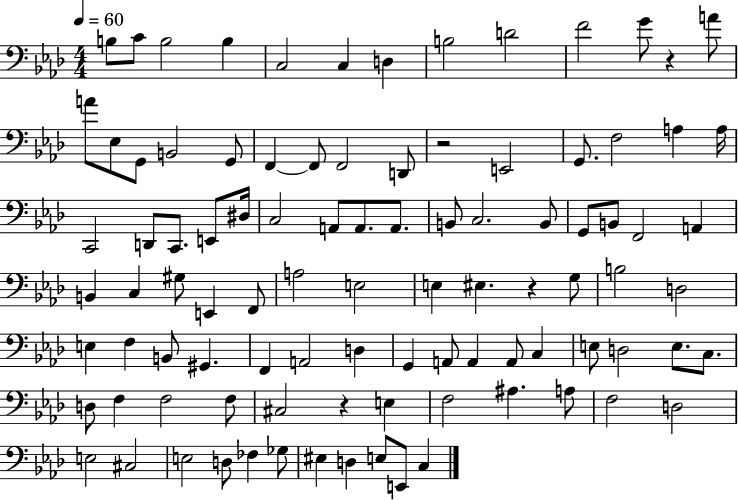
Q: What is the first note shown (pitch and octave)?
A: B3